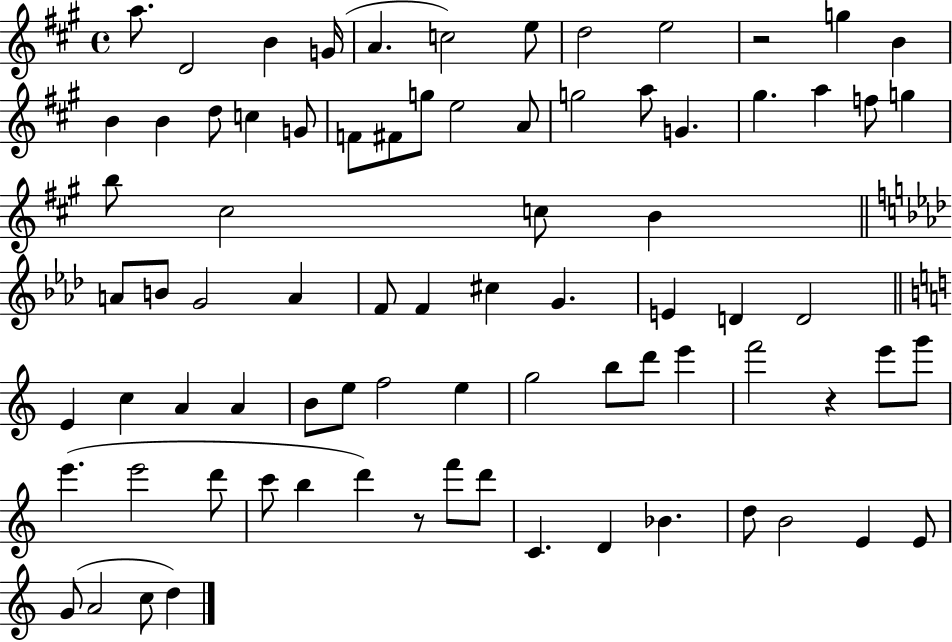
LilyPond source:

{
  \clef treble
  \time 4/4
  \defaultTimeSignature
  \key a \major
  a''8. d'2 b'4 g'16( | a'4. c''2) e''8 | d''2 e''2 | r2 g''4 b'4 | \break b'4 b'4 d''8 c''4 g'8 | f'8 fis'8 g''8 e''2 a'8 | g''2 a''8 g'4. | gis''4. a''4 f''8 g''4 | \break b''8 cis''2 c''8 b'4 | \bar "||" \break \key f \minor a'8 b'8 g'2 a'4 | f'8 f'4 cis''4 g'4. | e'4 d'4 d'2 | \bar "||" \break \key a \minor e'4 c''4 a'4 a'4 | b'8 e''8 f''2 e''4 | g''2 b''8 d'''8 e'''4 | f'''2 r4 e'''8 g'''8 | \break e'''4.( e'''2 d'''8 | c'''8 b''4 d'''4) r8 f'''8 d'''8 | c'4. d'4 bes'4. | d''8 b'2 e'4 e'8 | \break g'8( a'2 c''8 d''4) | \bar "|."
}